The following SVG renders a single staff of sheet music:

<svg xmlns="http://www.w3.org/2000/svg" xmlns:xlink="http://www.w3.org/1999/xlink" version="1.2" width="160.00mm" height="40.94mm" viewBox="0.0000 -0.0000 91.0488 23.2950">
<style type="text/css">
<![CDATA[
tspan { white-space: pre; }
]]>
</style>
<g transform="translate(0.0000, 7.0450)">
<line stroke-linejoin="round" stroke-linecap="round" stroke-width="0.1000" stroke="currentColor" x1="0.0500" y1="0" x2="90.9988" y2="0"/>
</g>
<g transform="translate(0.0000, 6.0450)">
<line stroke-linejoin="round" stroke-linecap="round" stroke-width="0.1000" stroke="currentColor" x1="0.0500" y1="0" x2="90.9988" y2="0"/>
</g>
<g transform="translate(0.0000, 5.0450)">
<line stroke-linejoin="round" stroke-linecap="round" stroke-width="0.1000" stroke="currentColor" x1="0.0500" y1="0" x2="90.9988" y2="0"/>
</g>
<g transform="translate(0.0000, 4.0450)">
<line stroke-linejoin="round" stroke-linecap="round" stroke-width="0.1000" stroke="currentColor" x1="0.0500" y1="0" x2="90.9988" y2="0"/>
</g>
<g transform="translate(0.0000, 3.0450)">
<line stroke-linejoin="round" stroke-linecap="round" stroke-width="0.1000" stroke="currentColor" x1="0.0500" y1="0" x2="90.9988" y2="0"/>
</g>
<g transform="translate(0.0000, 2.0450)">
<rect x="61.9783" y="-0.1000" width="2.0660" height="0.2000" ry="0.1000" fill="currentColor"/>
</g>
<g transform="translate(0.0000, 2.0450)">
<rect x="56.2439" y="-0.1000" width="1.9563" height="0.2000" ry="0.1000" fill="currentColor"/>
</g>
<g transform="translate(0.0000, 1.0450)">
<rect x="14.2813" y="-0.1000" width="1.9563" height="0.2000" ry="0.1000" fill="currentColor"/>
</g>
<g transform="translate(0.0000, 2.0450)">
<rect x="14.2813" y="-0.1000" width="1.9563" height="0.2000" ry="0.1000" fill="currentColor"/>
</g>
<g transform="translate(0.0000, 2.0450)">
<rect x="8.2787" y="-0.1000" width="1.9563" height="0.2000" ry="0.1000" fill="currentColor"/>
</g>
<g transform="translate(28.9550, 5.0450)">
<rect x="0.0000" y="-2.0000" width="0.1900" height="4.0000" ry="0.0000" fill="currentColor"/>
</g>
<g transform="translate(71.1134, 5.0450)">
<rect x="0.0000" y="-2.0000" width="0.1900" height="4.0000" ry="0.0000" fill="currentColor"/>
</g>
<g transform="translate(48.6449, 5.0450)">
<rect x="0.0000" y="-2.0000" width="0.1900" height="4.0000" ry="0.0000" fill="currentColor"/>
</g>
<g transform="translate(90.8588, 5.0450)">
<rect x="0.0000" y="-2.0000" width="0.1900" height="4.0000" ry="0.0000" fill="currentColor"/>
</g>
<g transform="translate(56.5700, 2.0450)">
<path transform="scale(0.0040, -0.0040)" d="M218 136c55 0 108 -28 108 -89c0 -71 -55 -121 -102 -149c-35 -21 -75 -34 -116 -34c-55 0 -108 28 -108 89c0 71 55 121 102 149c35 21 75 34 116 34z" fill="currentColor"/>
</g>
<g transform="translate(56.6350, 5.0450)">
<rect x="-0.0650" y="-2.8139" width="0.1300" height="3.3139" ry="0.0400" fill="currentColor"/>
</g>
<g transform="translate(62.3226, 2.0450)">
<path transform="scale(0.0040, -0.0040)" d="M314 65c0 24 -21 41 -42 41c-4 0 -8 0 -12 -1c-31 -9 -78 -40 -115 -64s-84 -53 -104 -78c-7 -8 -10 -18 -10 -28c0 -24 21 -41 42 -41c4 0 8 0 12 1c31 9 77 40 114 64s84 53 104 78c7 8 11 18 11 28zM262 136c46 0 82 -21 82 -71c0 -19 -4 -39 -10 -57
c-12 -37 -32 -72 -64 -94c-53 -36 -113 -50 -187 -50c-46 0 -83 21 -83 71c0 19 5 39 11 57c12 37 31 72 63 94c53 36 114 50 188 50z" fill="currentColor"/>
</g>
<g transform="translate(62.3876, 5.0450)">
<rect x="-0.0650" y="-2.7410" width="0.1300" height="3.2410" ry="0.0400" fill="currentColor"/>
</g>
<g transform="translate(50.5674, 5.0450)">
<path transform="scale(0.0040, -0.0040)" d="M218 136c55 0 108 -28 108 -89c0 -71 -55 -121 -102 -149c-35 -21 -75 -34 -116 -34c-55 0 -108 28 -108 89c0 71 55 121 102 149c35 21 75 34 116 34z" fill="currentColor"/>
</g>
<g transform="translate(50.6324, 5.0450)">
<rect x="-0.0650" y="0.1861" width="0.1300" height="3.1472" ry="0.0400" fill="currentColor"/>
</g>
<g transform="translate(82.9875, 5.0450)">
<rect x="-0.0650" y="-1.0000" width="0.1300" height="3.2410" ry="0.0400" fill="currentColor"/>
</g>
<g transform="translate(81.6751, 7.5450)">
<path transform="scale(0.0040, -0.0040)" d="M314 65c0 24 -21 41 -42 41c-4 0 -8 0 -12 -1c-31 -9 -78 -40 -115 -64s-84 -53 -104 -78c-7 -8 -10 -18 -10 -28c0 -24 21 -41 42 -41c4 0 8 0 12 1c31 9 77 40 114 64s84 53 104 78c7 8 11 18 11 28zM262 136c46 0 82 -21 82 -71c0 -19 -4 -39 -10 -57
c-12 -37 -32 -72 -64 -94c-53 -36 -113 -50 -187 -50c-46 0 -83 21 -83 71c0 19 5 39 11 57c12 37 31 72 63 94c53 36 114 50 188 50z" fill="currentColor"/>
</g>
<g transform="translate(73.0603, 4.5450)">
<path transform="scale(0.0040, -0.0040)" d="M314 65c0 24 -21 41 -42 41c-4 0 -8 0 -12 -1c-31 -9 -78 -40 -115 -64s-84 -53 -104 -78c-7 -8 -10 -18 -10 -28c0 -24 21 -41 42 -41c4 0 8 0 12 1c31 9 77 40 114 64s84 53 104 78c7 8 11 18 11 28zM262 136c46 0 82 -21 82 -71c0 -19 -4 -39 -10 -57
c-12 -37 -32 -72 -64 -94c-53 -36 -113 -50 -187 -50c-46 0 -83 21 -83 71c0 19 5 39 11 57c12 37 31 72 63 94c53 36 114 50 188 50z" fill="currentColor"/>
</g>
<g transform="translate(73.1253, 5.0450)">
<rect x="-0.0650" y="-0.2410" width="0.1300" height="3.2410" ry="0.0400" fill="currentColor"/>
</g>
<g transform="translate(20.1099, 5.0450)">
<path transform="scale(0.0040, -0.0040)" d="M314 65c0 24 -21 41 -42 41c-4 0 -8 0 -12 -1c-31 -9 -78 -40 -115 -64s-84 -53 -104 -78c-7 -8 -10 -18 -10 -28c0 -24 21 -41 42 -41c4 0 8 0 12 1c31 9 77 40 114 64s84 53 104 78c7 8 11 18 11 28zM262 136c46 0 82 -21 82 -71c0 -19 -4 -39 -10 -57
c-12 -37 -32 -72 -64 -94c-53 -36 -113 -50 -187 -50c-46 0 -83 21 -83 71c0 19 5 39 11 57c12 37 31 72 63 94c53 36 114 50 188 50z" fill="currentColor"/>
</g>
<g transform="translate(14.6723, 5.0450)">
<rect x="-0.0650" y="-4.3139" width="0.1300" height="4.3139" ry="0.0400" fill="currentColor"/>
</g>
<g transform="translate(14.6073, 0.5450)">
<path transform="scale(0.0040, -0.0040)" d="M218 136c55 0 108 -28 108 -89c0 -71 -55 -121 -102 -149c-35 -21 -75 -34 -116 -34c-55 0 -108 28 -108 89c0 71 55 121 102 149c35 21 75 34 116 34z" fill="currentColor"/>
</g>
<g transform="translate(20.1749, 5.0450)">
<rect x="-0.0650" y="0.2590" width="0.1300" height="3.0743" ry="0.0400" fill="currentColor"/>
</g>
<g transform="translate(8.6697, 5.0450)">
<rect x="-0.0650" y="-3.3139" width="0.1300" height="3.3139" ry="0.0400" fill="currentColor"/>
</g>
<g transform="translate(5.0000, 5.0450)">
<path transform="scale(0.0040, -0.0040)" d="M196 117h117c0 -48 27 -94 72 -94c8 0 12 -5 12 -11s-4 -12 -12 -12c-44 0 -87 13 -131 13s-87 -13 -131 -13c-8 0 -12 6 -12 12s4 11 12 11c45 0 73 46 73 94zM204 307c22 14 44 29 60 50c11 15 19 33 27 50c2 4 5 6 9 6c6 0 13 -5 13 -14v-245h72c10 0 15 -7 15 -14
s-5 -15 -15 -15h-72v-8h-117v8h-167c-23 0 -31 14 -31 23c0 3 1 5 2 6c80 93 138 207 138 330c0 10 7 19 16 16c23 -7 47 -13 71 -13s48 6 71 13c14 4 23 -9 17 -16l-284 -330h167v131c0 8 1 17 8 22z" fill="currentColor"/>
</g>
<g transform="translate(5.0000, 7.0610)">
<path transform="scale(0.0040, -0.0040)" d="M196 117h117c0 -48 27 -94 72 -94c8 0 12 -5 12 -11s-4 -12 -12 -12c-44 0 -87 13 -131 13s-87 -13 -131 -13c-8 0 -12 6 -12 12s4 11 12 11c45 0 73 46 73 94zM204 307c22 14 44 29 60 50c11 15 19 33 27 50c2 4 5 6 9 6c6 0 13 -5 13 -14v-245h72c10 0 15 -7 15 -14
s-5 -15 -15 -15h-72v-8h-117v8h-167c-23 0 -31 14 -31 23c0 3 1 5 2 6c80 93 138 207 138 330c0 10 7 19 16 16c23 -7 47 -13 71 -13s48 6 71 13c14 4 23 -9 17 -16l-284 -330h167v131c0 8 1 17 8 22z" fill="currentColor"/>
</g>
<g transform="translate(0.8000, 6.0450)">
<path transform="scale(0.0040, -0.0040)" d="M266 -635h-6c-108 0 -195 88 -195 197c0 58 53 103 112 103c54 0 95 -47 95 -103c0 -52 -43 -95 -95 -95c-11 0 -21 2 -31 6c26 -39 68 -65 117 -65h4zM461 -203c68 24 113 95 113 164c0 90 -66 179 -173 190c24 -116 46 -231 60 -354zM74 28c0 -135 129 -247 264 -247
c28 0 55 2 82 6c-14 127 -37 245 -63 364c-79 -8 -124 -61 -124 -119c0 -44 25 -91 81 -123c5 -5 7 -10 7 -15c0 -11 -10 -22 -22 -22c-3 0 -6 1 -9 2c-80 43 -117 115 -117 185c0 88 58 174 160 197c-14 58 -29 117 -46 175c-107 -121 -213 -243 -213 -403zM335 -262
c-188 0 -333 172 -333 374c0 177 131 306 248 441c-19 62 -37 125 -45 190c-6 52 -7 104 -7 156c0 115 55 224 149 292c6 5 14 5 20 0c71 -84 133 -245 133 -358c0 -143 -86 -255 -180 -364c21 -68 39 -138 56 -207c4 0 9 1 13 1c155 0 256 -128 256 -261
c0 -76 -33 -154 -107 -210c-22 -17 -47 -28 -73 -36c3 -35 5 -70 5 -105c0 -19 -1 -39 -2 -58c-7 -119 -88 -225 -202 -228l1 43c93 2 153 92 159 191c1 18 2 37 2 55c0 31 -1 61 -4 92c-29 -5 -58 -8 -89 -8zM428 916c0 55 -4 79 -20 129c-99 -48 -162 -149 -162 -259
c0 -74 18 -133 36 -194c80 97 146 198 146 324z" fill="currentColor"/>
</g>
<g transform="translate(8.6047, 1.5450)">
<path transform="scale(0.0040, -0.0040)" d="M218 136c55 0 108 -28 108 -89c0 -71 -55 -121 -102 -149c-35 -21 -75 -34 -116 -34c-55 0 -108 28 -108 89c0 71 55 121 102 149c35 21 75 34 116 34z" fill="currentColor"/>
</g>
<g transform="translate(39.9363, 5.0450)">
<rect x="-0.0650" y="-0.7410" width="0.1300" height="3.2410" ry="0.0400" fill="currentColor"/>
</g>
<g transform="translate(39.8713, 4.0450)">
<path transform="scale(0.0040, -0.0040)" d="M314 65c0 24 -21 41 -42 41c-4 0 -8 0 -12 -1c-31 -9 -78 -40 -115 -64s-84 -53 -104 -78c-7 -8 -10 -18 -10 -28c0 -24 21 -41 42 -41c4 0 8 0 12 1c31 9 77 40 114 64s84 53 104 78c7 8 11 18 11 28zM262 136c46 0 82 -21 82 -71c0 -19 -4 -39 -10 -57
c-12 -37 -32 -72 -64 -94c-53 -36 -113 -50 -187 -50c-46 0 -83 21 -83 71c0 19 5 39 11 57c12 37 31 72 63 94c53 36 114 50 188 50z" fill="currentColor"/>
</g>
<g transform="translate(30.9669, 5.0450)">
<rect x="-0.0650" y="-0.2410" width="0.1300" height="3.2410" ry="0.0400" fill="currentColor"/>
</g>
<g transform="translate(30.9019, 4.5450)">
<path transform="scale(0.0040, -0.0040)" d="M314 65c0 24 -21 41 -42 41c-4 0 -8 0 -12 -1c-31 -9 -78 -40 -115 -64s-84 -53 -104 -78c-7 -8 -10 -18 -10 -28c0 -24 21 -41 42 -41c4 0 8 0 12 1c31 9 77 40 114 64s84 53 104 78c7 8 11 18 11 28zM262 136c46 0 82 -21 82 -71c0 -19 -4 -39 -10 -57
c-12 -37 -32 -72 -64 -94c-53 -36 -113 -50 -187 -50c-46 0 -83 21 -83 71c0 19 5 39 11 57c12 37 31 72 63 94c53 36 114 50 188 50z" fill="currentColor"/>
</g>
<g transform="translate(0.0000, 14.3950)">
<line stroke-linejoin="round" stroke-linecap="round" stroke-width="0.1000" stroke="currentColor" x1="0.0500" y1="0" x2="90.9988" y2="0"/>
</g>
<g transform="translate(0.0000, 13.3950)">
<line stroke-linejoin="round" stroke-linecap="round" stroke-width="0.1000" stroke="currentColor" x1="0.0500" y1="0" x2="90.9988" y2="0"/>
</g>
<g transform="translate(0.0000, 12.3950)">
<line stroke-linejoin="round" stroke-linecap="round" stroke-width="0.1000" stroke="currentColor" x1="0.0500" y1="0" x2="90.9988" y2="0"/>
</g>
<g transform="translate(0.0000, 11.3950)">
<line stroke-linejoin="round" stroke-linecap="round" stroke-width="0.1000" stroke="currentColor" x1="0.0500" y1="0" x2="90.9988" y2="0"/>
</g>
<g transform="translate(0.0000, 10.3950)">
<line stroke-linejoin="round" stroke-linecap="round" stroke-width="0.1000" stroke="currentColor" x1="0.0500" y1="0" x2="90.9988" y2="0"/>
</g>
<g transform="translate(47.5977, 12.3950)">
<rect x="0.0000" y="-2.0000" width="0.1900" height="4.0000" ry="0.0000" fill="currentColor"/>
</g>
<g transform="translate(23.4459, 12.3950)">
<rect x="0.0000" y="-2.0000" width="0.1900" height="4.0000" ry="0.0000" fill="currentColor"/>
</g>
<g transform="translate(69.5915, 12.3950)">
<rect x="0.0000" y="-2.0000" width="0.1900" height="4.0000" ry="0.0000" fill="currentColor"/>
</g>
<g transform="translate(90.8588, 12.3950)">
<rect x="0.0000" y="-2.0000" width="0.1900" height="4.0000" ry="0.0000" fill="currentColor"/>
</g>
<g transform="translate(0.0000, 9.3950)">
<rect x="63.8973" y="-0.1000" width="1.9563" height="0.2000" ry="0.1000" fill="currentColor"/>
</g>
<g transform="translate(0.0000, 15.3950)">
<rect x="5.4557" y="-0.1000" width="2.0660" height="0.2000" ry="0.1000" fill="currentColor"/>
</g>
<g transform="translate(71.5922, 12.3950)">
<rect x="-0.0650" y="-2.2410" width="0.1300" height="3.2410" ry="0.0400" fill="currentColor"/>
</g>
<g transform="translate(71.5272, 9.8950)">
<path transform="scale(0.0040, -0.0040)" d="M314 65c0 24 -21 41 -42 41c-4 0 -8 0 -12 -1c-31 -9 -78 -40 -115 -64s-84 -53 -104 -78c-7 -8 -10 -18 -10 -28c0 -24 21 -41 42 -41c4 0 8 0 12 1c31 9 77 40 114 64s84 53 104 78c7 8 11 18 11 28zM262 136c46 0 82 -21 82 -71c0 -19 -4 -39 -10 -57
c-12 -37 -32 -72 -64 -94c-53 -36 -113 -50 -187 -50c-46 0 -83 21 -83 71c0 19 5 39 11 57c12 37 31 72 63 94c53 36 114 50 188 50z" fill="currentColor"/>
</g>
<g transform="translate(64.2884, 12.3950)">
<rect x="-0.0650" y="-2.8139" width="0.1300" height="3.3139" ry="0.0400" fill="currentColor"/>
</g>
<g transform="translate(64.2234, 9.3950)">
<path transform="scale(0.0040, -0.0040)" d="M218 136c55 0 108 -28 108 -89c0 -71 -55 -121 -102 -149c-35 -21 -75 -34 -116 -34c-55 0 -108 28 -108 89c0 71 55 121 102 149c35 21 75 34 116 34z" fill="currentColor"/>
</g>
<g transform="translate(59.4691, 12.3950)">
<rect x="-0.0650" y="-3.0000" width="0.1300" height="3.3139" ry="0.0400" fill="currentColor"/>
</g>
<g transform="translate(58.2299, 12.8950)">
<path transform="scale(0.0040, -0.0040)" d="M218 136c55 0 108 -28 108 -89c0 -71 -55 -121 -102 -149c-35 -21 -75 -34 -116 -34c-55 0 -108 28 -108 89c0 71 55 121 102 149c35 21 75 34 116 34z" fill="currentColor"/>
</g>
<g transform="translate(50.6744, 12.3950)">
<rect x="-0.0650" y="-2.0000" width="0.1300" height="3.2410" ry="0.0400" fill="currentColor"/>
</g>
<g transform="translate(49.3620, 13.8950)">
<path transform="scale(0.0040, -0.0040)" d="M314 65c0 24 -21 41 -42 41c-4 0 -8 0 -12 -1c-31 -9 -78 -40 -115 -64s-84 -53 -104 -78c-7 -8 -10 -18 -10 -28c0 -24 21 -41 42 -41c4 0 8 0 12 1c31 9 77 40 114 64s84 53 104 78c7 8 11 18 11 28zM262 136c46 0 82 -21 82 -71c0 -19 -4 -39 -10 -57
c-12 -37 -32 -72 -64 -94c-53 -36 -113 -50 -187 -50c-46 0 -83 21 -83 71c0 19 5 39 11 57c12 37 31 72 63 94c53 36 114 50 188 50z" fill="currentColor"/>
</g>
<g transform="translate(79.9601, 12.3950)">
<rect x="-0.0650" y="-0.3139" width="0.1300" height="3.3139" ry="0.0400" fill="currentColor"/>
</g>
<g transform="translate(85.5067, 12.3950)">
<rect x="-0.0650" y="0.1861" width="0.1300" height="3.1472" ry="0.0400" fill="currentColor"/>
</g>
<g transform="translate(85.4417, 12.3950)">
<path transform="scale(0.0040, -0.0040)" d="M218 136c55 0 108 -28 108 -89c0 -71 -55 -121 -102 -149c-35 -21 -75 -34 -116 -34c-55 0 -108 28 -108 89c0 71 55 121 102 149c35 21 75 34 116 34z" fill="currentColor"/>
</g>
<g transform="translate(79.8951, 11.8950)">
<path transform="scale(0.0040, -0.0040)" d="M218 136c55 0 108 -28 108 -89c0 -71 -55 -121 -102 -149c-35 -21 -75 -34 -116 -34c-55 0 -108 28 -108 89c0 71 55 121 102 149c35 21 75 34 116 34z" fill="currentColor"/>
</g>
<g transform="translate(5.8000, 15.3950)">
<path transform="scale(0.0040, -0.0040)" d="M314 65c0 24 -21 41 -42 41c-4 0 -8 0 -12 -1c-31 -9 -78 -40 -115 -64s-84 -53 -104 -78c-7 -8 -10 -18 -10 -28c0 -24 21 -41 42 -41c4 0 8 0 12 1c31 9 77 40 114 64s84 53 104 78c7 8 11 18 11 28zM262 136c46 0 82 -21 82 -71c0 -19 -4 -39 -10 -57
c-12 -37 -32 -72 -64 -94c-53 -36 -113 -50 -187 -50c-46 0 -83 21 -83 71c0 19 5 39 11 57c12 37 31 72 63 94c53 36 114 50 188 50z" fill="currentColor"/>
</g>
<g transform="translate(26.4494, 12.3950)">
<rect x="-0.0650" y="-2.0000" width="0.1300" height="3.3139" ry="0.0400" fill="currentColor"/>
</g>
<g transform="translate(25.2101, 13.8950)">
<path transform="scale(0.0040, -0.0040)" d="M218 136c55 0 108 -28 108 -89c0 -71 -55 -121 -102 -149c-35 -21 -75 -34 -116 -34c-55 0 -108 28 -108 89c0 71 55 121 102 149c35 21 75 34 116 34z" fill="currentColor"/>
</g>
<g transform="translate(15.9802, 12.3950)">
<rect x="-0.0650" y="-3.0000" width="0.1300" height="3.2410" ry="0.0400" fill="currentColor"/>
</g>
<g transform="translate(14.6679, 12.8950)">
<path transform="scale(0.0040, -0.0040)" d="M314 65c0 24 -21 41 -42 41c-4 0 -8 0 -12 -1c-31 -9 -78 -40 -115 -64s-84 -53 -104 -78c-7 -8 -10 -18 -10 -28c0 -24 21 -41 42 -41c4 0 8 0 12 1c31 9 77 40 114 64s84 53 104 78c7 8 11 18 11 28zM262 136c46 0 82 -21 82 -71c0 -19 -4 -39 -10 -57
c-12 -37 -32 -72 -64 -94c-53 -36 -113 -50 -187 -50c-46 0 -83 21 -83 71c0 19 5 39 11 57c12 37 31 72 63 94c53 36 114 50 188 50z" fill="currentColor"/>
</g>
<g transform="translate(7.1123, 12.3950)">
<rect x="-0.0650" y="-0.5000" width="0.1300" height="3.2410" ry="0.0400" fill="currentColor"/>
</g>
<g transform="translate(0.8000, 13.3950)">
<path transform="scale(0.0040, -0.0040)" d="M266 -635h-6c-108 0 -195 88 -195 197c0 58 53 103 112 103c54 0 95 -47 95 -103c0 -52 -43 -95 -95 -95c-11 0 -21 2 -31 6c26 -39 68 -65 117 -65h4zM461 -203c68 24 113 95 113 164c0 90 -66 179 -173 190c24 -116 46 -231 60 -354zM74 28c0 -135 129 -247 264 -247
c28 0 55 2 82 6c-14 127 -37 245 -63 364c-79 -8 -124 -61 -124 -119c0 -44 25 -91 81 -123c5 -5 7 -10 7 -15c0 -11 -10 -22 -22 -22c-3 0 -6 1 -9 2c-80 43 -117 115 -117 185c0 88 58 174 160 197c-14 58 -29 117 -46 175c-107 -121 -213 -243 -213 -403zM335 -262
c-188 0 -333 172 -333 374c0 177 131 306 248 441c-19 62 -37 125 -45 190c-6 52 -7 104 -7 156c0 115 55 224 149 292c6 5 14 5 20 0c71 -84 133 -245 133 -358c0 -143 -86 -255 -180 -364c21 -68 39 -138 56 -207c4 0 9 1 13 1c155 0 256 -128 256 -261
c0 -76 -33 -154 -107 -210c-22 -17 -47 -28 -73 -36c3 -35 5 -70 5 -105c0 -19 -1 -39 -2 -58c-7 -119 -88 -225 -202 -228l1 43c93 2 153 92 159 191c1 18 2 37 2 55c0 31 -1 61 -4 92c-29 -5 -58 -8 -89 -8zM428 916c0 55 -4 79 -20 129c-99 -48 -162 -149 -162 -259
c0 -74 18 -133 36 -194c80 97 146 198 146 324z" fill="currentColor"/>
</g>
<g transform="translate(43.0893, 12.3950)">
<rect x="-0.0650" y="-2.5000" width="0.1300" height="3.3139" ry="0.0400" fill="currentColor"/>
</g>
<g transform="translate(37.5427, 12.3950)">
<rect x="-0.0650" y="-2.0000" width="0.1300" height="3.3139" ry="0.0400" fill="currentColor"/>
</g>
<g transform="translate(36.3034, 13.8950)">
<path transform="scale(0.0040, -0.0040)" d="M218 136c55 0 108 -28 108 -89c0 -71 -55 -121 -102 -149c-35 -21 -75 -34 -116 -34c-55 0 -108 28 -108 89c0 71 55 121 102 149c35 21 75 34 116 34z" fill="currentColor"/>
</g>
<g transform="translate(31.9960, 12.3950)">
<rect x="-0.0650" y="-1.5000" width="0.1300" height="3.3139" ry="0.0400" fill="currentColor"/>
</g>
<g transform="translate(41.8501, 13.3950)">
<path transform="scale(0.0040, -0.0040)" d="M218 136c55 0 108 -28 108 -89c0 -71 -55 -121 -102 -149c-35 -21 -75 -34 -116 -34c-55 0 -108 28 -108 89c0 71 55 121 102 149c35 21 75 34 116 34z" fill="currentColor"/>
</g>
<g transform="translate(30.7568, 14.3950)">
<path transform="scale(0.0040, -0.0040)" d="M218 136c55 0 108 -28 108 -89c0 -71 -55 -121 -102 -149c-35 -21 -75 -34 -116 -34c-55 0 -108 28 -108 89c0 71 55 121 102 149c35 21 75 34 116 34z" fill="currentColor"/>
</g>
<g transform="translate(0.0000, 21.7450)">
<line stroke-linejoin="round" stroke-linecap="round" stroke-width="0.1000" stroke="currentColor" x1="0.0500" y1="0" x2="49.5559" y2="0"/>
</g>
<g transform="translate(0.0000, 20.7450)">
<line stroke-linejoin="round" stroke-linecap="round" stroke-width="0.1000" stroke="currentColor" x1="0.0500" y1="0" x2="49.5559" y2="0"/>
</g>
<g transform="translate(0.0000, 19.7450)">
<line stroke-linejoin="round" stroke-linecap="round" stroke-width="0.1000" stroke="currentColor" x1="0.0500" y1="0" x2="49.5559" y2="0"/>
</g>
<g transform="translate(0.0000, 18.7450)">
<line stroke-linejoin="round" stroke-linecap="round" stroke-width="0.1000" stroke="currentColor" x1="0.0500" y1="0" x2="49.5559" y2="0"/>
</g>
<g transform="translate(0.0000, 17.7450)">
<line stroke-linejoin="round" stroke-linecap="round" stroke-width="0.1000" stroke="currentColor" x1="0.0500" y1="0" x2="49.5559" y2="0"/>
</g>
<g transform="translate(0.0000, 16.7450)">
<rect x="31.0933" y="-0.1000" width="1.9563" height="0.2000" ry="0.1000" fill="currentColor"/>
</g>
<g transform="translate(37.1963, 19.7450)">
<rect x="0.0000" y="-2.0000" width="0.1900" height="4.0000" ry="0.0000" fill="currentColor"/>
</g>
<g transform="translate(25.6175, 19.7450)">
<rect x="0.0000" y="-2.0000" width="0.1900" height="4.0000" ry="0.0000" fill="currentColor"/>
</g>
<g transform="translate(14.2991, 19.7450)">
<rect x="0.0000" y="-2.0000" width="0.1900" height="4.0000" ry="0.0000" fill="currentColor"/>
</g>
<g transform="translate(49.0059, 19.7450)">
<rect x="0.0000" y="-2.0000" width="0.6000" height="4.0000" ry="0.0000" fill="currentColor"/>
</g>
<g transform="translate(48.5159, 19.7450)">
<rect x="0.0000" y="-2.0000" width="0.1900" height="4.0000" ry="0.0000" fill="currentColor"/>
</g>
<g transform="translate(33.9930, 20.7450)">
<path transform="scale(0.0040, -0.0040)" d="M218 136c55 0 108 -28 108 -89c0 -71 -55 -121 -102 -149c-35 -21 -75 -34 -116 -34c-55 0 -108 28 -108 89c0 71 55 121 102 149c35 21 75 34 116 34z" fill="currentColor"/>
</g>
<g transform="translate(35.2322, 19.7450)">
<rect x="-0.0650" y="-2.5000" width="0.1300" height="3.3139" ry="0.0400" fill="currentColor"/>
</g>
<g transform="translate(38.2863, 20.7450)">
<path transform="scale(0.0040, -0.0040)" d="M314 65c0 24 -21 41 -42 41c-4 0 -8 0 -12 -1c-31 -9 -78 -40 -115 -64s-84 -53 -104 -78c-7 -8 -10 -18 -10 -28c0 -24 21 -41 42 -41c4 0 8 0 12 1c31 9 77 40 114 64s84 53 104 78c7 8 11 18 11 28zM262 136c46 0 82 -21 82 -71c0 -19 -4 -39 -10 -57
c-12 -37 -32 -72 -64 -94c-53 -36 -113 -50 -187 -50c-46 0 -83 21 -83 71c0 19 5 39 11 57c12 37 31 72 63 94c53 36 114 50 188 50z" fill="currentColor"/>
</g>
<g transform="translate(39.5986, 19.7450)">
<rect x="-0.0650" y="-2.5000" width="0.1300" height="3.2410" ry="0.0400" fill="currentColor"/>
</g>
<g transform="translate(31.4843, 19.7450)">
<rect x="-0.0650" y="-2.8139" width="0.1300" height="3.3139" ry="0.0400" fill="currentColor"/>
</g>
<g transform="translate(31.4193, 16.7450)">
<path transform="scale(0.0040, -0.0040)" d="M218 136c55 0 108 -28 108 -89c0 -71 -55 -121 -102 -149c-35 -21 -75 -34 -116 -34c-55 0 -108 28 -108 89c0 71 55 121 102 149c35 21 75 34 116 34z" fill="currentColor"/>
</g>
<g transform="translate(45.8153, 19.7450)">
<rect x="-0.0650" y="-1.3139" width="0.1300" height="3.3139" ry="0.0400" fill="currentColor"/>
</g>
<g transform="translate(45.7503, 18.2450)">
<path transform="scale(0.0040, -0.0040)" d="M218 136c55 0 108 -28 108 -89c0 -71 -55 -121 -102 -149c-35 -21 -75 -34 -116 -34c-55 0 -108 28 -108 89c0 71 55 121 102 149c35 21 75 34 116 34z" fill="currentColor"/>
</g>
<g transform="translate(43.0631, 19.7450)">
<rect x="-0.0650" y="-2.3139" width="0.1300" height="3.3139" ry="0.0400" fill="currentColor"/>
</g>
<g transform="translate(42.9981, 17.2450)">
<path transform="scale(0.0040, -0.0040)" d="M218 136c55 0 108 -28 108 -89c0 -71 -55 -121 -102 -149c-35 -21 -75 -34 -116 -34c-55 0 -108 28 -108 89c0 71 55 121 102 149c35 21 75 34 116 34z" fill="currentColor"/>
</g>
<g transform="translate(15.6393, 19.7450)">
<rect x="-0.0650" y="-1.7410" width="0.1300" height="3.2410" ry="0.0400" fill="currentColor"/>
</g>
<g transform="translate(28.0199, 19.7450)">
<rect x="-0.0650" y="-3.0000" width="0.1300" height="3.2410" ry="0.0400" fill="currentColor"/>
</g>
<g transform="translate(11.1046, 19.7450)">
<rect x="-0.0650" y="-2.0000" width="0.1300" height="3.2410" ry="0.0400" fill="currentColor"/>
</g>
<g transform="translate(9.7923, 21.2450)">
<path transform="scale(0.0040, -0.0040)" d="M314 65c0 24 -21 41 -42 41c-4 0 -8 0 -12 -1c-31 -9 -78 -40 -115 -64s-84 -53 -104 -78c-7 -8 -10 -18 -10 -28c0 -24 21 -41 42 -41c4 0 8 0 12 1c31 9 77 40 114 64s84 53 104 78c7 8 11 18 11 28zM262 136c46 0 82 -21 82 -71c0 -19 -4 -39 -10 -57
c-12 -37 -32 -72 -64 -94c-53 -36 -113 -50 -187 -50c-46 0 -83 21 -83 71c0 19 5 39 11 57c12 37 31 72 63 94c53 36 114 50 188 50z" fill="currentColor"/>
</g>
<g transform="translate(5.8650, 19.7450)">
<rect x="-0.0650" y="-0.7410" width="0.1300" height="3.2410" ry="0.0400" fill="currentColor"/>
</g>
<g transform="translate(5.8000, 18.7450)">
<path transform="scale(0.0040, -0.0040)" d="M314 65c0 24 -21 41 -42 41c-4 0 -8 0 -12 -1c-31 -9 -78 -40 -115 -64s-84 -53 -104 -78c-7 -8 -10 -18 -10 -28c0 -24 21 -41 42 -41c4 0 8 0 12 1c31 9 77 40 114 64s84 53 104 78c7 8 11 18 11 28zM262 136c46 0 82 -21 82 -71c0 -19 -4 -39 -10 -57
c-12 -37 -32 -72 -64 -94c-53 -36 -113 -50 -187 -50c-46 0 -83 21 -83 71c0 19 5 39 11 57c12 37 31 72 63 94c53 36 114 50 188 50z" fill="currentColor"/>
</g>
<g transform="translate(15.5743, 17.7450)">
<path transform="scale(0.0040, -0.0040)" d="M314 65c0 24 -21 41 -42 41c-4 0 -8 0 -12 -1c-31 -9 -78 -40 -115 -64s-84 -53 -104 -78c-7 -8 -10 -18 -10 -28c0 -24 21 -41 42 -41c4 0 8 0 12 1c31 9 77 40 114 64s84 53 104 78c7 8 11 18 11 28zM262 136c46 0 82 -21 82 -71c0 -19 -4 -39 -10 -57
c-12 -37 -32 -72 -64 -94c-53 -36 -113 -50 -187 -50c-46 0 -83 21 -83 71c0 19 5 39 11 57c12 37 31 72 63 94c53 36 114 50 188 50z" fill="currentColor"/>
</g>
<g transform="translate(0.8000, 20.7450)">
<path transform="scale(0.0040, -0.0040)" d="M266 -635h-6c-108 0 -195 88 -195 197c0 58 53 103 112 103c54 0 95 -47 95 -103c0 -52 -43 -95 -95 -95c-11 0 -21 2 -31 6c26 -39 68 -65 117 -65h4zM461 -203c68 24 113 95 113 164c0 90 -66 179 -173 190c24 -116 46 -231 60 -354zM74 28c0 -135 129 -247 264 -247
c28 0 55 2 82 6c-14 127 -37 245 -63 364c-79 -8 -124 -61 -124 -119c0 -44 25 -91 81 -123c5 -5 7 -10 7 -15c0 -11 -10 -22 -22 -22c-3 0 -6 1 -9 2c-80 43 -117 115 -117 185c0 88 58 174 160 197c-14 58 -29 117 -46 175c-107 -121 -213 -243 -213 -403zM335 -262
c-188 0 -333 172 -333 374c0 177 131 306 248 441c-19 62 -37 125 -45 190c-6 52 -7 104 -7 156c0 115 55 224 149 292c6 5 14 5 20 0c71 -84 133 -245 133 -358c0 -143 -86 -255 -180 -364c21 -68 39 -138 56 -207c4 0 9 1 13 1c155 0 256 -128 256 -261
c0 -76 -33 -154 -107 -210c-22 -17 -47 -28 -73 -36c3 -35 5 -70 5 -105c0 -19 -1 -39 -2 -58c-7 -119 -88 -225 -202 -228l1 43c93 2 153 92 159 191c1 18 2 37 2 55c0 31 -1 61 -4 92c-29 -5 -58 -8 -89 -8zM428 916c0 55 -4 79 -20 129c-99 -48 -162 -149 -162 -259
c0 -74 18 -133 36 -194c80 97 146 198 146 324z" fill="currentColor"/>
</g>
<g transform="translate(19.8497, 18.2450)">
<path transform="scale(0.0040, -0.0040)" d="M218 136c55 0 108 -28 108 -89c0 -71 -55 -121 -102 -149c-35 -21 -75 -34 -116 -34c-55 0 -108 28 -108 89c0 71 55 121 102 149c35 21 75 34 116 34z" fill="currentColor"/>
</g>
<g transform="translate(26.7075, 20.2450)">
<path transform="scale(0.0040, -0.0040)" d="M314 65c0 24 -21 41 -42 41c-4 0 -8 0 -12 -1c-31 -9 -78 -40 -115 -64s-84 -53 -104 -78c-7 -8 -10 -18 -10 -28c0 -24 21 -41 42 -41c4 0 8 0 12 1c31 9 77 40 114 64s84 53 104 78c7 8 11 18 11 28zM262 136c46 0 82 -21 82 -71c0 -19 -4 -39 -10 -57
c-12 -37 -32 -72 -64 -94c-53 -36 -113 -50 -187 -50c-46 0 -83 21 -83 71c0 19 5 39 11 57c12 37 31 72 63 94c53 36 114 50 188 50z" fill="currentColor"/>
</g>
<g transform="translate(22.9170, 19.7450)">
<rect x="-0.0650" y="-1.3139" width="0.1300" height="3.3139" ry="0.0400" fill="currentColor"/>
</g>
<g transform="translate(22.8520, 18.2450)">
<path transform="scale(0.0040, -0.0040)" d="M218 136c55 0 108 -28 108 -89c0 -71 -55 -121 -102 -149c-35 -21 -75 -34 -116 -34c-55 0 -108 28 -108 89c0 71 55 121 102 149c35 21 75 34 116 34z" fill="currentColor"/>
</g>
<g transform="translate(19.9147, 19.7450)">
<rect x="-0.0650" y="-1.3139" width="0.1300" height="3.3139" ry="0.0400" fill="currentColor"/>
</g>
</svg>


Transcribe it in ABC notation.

X:1
T:
M:4/4
L:1/8
K:C
b2 d'2 B4 | c4 d4 | B2 a2 a4 | c4 D4 |
C4 A4 | F2 E2 F2 G2 | F4 A2 a2 | g4 c2 B2 |
d4 F4 | f4 e2 e2 | A4 a2 G2 | G4 g2 e2 |]